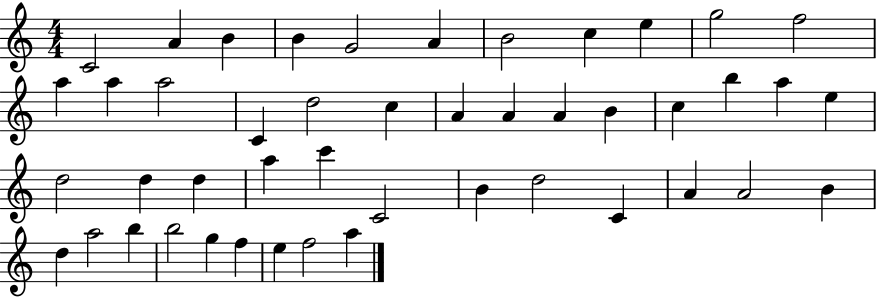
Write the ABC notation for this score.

X:1
T:
M:4/4
L:1/8
K:C
C4 A2 B2 | B2 G4 A2 | B4 c2 e2 | g4 f4 |
a2 a2 a4 | C2 d4 c2 | A2 A2 A2 B2 | c2 b2 a2 e2 |
d4 d2 d2 | a2 c'2 C4 | B2 d4 C2 | A2 A4 B2 |
d2 a4 b2 | b4 g2 f2 | e2 f4 a2 |]